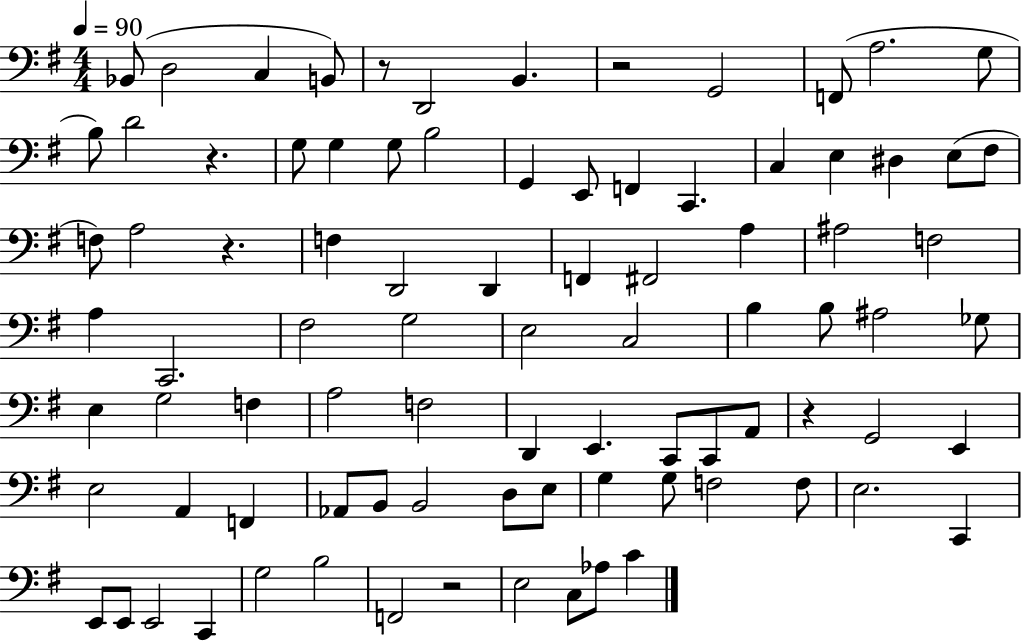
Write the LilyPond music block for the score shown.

{
  \clef bass
  \numericTimeSignature
  \time 4/4
  \key g \major
  \tempo 4 = 90
  bes,8( d2 c4 b,8) | r8 d,2 b,4. | r2 g,2 | f,8( a2. g8 | \break b8) d'2 r4. | g8 g4 g8 b2 | g,4 e,8 f,4 c,4. | c4 e4 dis4 e8( fis8 | \break f8) a2 r4. | f4 d,2 d,4 | f,4 fis,2 a4 | ais2 f2 | \break a4 c,2. | fis2 g2 | e2 c2 | b4 b8 ais2 ges8 | \break e4 g2 f4 | a2 f2 | d,4 e,4. c,8 c,8 a,8 | r4 g,2 e,4 | \break e2 a,4 f,4 | aes,8 b,8 b,2 d8 e8 | g4 g8 f2 f8 | e2. c,4 | \break e,8 e,8 e,2 c,4 | g2 b2 | f,2 r2 | e2 c8 aes8 c'4 | \break \bar "|."
}